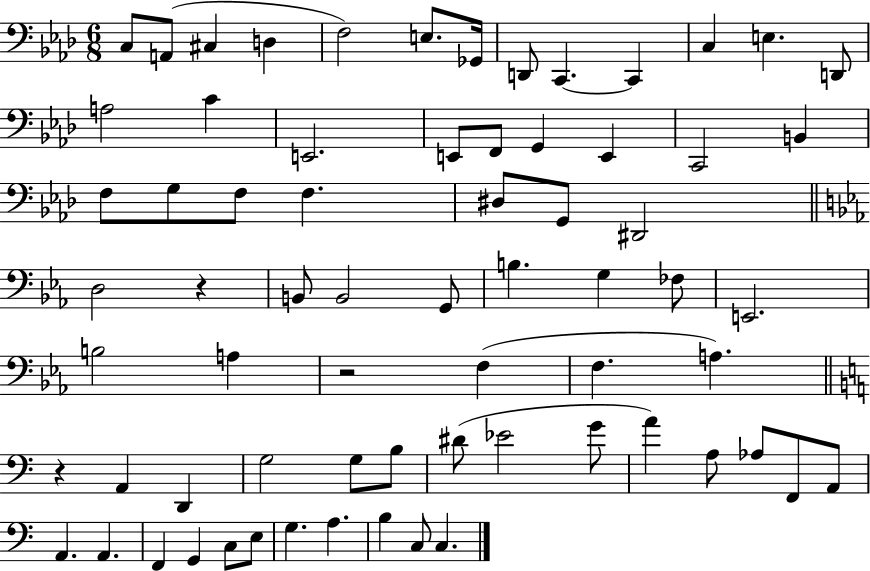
C3/e A2/e C#3/q D3/q F3/h E3/e. Gb2/s D2/e C2/q. C2/q C3/q E3/q. D2/e A3/h C4/q E2/h. E2/e F2/e G2/q E2/q C2/h B2/q F3/e G3/e F3/e F3/q. D#3/e G2/e D#2/h D3/h R/q B2/e B2/h G2/e B3/q. G3/q Fb3/e E2/h. B3/h A3/q R/h F3/q F3/q. A3/q. R/q A2/q D2/q G3/h G3/e B3/e D#4/e Eb4/h G4/e A4/q A3/e Ab3/e F2/e A2/e A2/q. A2/q. F2/q G2/q C3/e E3/e G3/q. A3/q. B3/q C3/e C3/q.